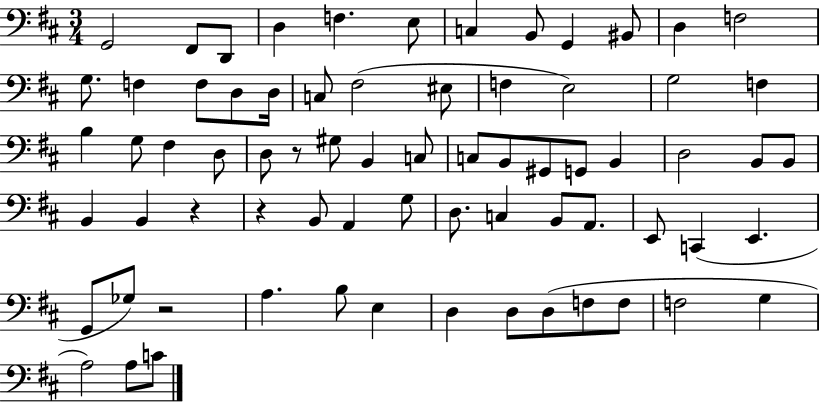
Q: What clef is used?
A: bass